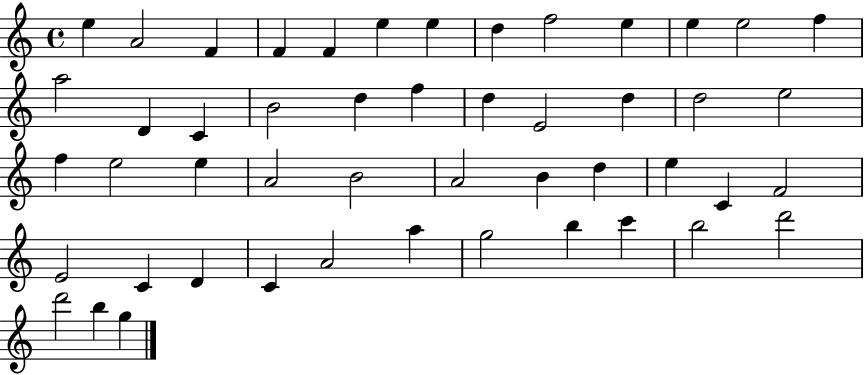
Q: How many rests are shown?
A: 0